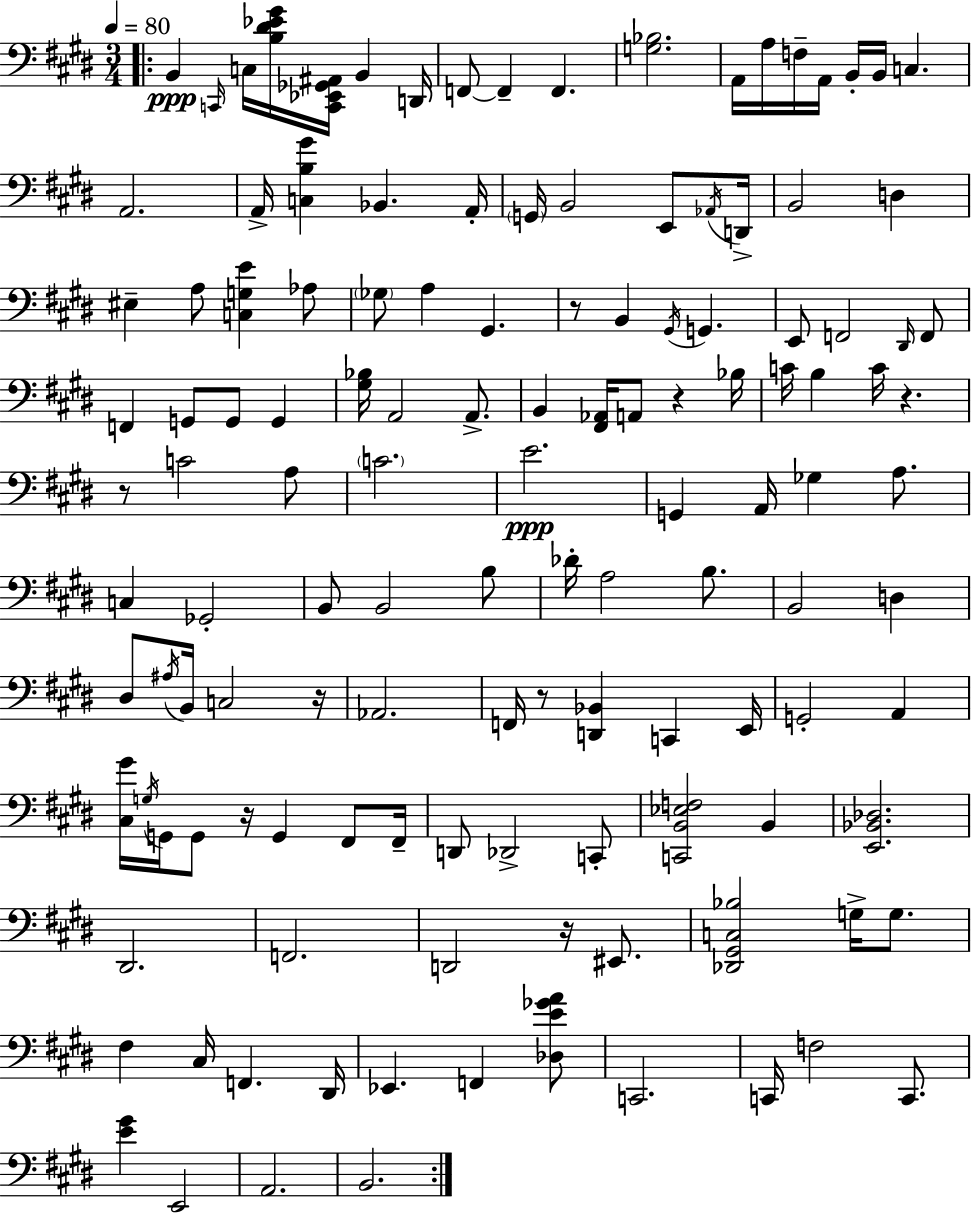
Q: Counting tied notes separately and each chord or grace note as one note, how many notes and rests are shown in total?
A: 130